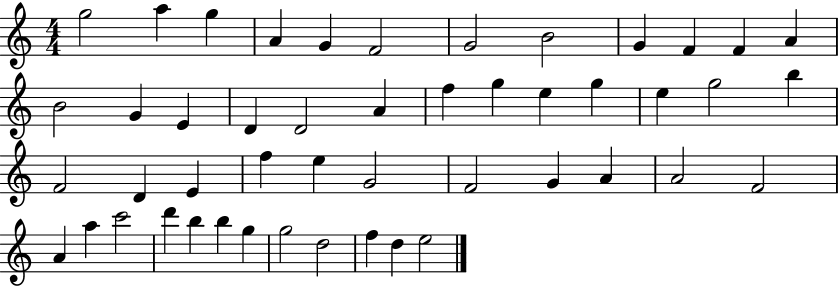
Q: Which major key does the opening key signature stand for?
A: C major